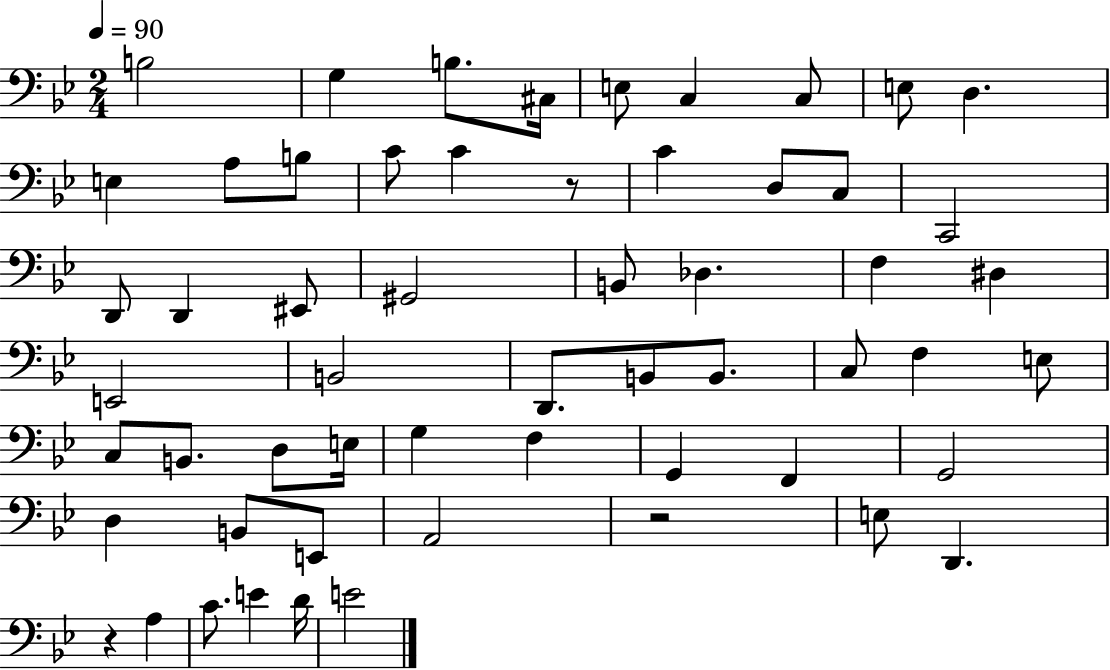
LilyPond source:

{
  \clef bass
  \numericTimeSignature
  \time 2/4
  \key bes \major
  \tempo 4 = 90
  b2 | g4 b8. cis16 | e8 c4 c8 | e8 d4. | \break e4 a8 b8 | c'8 c'4 r8 | c'4 d8 c8 | c,2 | \break d,8 d,4 eis,8 | gis,2 | b,8 des4. | f4 dis4 | \break e,2 | b,2 | d,8. b,8 b,8. | c8 f4 e8 | \break c8 b,8. d8 e16 | g4 f4 | g,4 f,4 | g,2 | \break d4 b,8 e,8 | a,2 | r2 | e8 d,4. | \break r4 a4 | c'8. e'4 d'16 | e'2 | \bar "|."
}